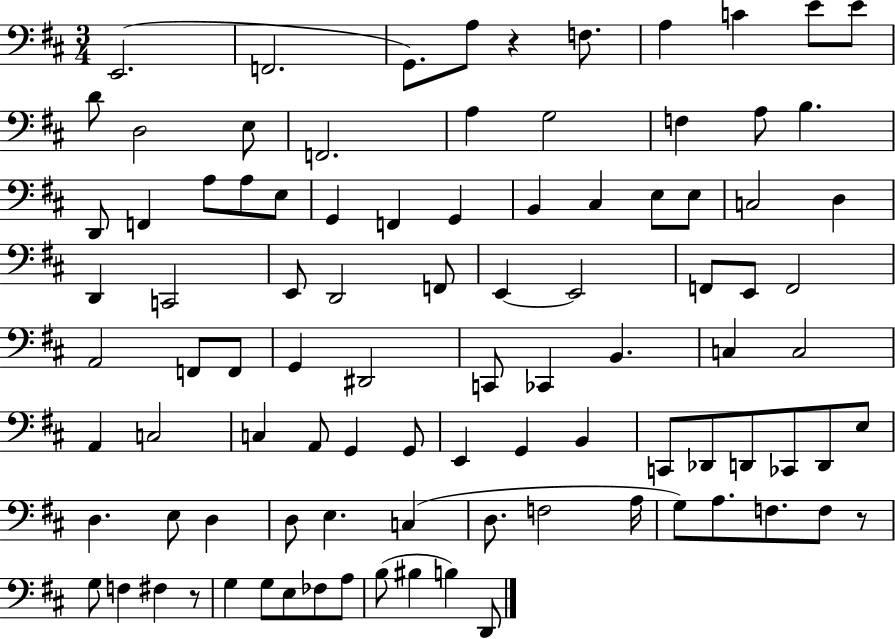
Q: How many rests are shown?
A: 3